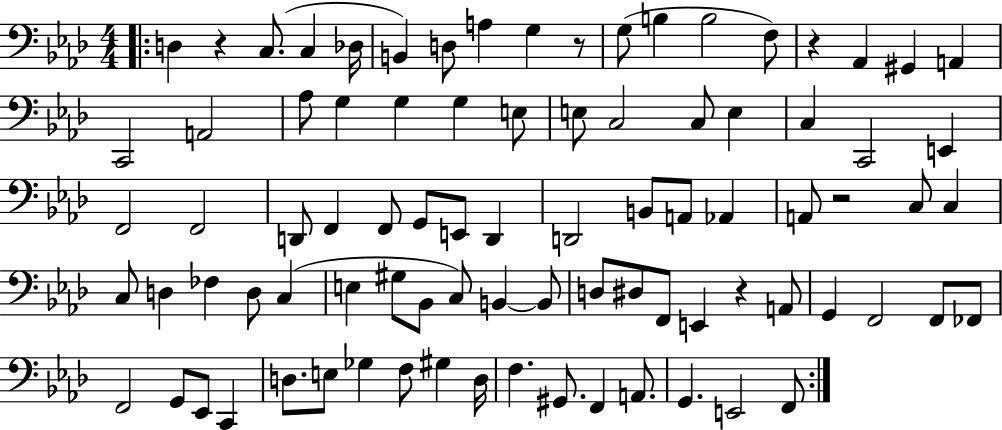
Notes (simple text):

D3/q R/q C3/e. C3/q Db3/s B2/q D3/e A3/q G3/q R/e G3/e B3/q B3/h F3/e R/q Ab2/q G#2/q A2/q C2/h A2/h Ab3/e G3/q G3/q G3/q E3/e E3/e C3/h C3/e E3/q C3/q C2/h E2/q F2/h F2/h D2/e F2/q F2/e G2/e E2/e D2/q D2/h B2/e A2/e Ab2/q A2/e R/h C3/e C3/q C3/e D3/q Fb3/q D3/e C3/q E3/q G#3/e Bb2/e C3/e B2/q B2/e D3/e D#3/e F2/e E2/q R/q A2/e G2/q F2/h F2/e Fb2/e F2/h G2/e Eb2/e C2/q D3/e. E3/e Gb3/q F3/e G#3/q D3/s F3/q. G#2/e. F2/q A2/e. G2/q. E2/h F2/e